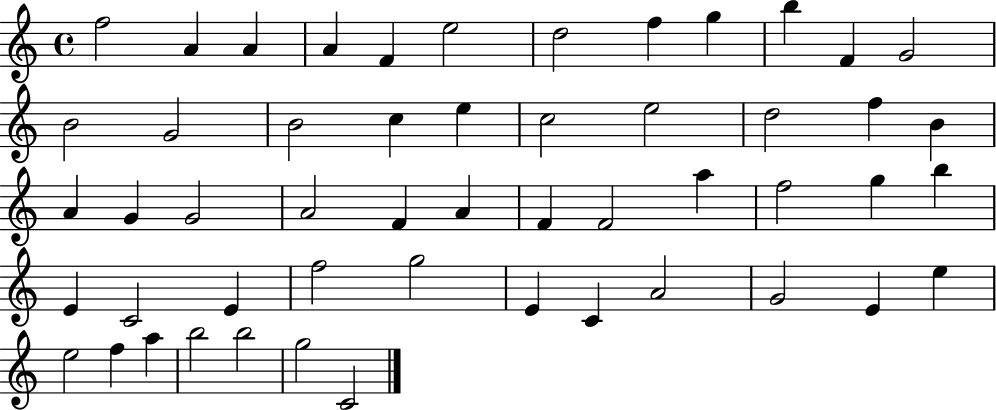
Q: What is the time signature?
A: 4/4